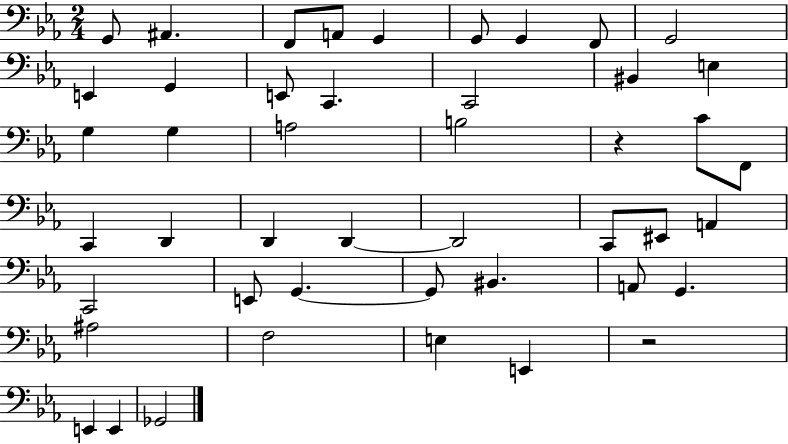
{
  \clef bass
  \numericTimeSignature
  \time 2/4
  \key ees \major
  g,8 ais,4. | f,8 a,8 g,4 | g,8 g,4 f,8 | g,2 | \break e,4 g,4 | e,8 c,4. | c,2 | bis,4 e4 | \break g4 g4 | a2 | b2 | r4 c'8 f,8 | \break c,4 d,4 | d,4 d,4~ | d,2 | c,8 eis,8 a,4 | \break c,2 | e,8 g,4.~ | g,8 bis,4. | a,8 g,4. | \break ais2 | f2 | e4 e,4 | r2 | \break e,4 e,4 | ges,2 | \bar "|."
}